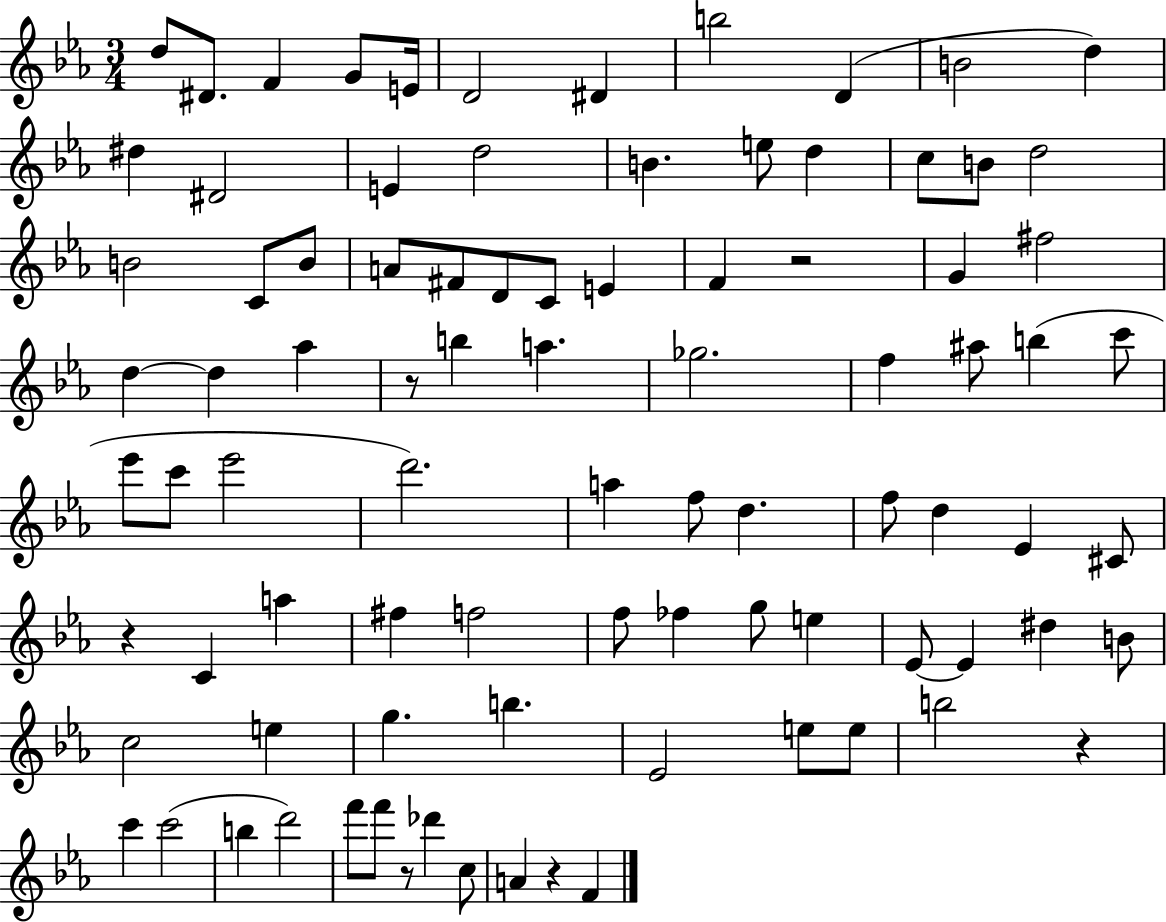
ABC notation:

X:1
T:
M:3/4
L:1/8
K:Eb
d ^D3/2 F2 G =E/2 | D4 ^D2 | =b4 (D2 | =B4 d2) |
^d2 ^D4 | =E2 d4 | =B3 =e d2 | c =B d4 |
=B4 C =B | =A ^F D C =E2 | F2 z4 | G2 ^f4 |
d2- d2 a2 | z =b2 =a3 | _g6 | f2 ^a (=b2 c' |
e' c' e'4 | d'6) | =a2 f d3 | f d2 E2 ^C |
z2 C2 =a2 | ^f2 =f4 | f _f2 g =e2 | E- E2 ^d2 =B |
c4 =e2 | g3 =b3 | E4 =e =e | =b4 z2 |
c'2 (c'4 | =b2 d'4) | f' f' z _d'2 c | =A2 z2 F2 |]